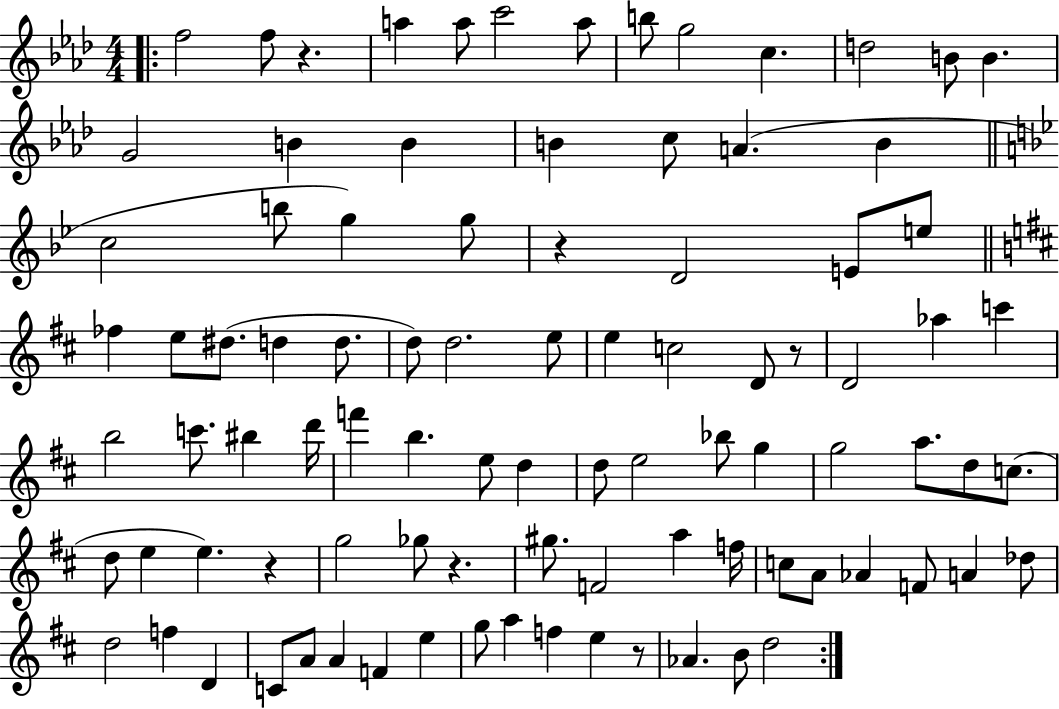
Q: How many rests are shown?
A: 6